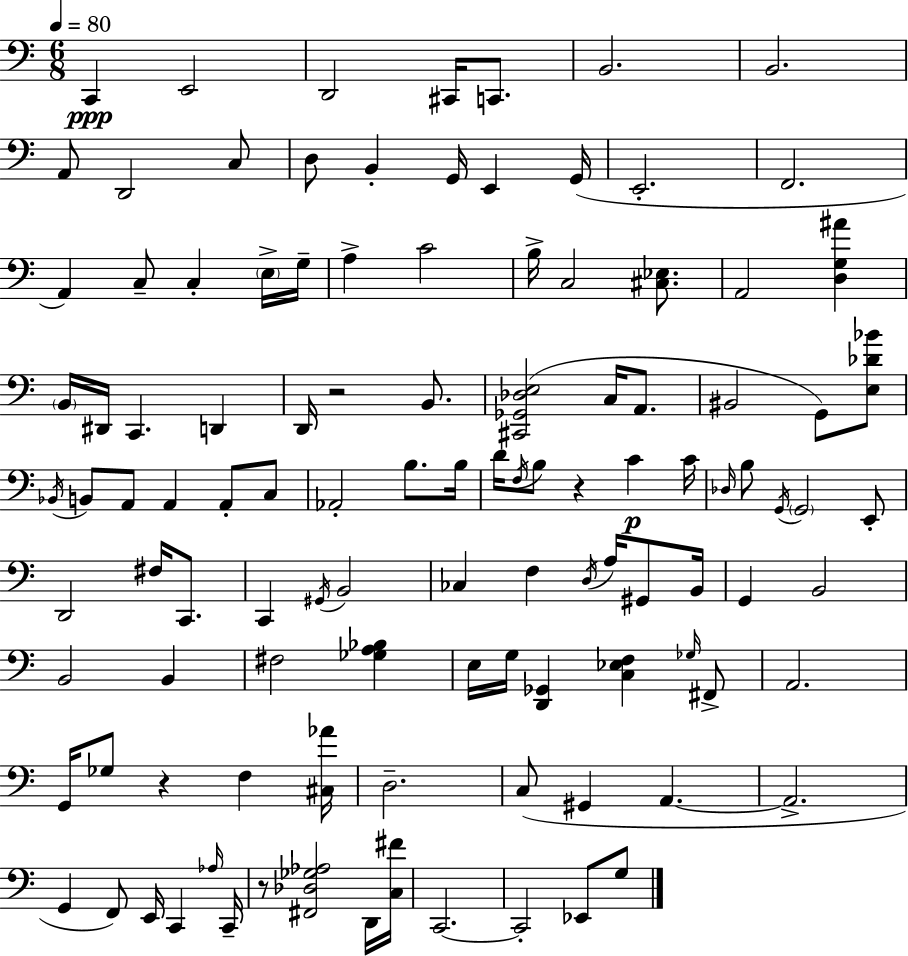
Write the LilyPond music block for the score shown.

{
  \clef bass
  \numericTimeSignature
  \time 6/8
  \key c \major
  \tempo 4 = 80
  c,4\ppp e,2 | d,2 cis,16 c,8. | b,2. | b,2. | \break a,8 d,2 c8 | d8 b,4-. g,16 e,4 g,16( | e,2.-. | f,2. | \break a,4) c8-- c4-. \parenthesize e16-> g16-- | a4-> c'2 | b16-> c2 <cis ees>8. | a,2 <d g ais'>4 | \break \parenthesize b,16 dis,16 c,4. d,4 | d,16 r2 b,8. | <cis, ges, des e>2( c16 a,8. | bis,2 g,8) <e des' bes'>8 | \break \acciaccatura { bes,16 } b,8 a,8 a,4 a,8-. c8 | aes,2-. b8. b16 | d'16 \acciaccatura { f16 } b8 r4 c'4\p c'16 | \grace { des16 } b8 \acciaccatura { g,16 } \parenthesize g,2 e,8-. | \break d,2 fis16 c,8. | c,4 \acciaccatura { gis,16 } b,2 | ces4 f4 \acciaccatura { d16 } a16 gis,8 b,16 | g,4 b,2 | \break b,2 b,4 | fis2 <ges a bes>4 | e16 g16 <d, ges,>4 <c ees f>4 \grace { ges16 } fis,8-> | a,2. | \break g,16 ges8 r4 f4 <cis aes'>16 | d2.-- | c8( gis,4 a,4.~ | a,2.-> | \break g,4 f,8) e,16 c,4 \grace { aes16 } c,16-- | r8 <fis, des ges aes>2 d,16 <c fis'>16 | c,2.~ | c,2-. ees,8 g8 | \break \bar "|."
}